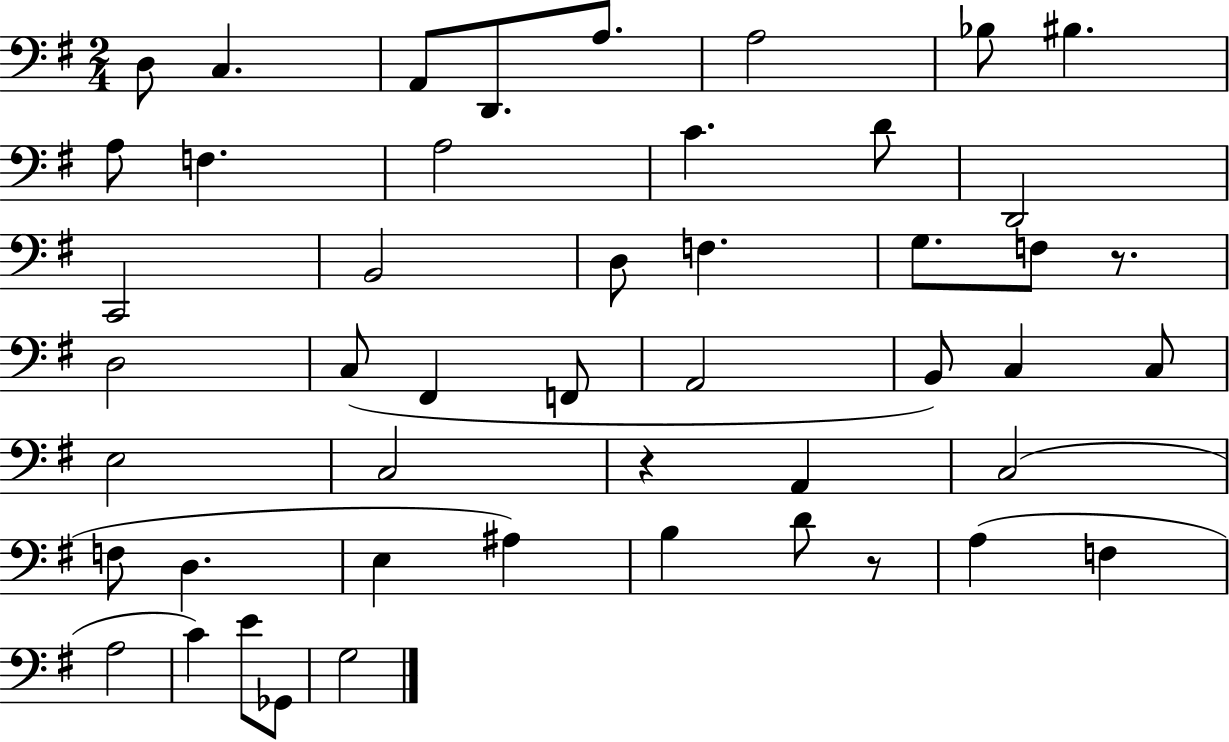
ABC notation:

X:1
T:
M:2/4
L:1/8
K:G clef=bass
D, C,3 | A,, D,,3/2 A,3/2 | A,4 | _B, ^B,3 |
A, =F,3 | A,4 | C3 D | D,,4 |
C,,4 | B,,4 | D, =F,3 | G,3/2 =F, z3/2 |
D,4 | (C, F,,2 =F,, | A,,4 | B,,) C,2 C, |
E,4 | C,4 | z2 A,,2 | (C,4 |
=F, D,3 | E,2 ^A,2) | B,2 D z | (A,2 =F,2 |
A,4 | C2) E _G,, | G,4 |]